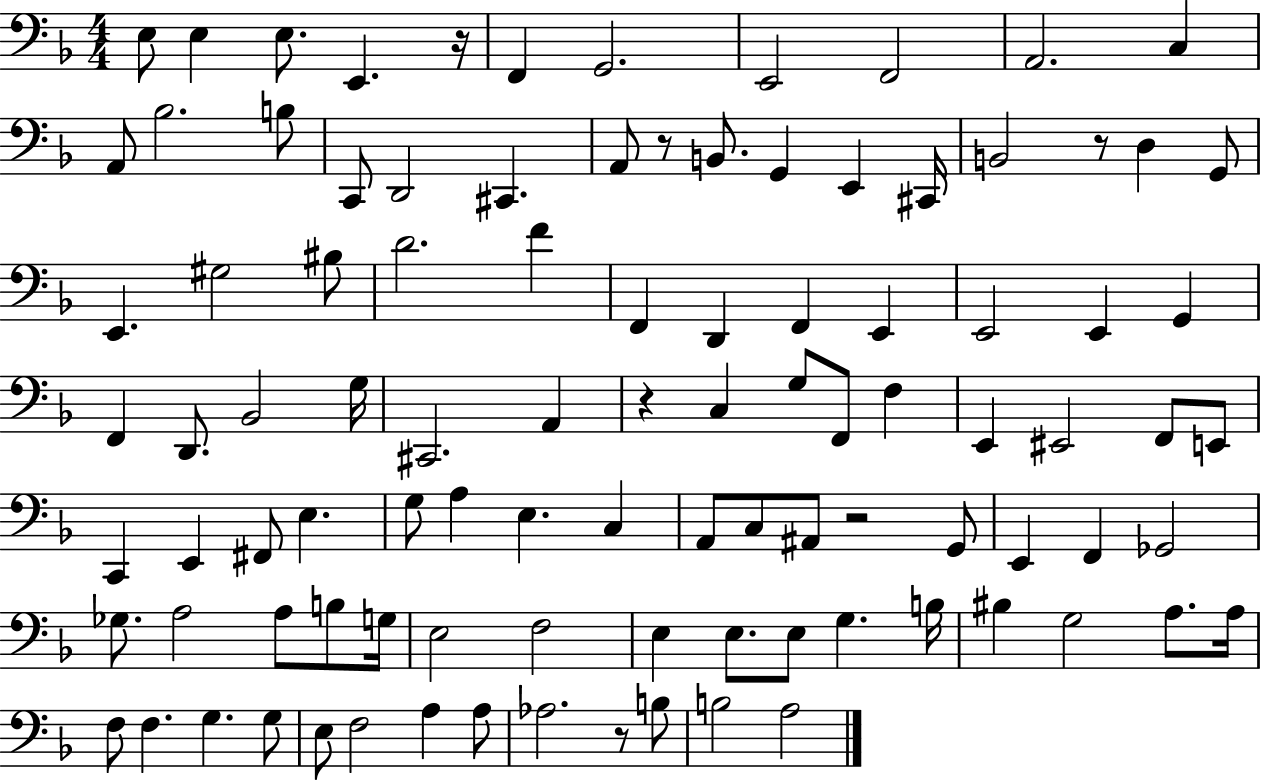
E3/e E3/q E3/e. E2/q. R/s F2/q G2/h. E2/h F2/h A2/h. C3/q A2/e Bb3/h. B3/e C2/e D2/h C#2/q. A2/e R/e B2/e. G2/q E2/q C#2/s B2/h R/e D3/q G2/e E2/q. G#3/h B#3/e D4/h. F4/q F2/q D2/q F2/q E2/q E2/h E2/q G2/q F2/q D2/e. Bb2/h G3/s C#2/h. A2/q R/q C3/q G3/e F2/e F3/q E2/q E#2/h F2/e E2/e C2/q E2/q F#2/e E3/q. G3/e A3/q E3/q. C3/q A2/e C3/e A#2/e R/h G2/e E2/q F2/q Gb2/h Gb3/e. A3/h A3/e B3/e G3/s E3/h F3/h E3/q E3/e. E3/e G3/q. B3/s B#3/q G3/h A3/e. A3/s F3/e F3/q. G3/q. G3/e E3/e F3/h A3/q A3/e Ab3/h. R/e B3/e B3/h A3/h